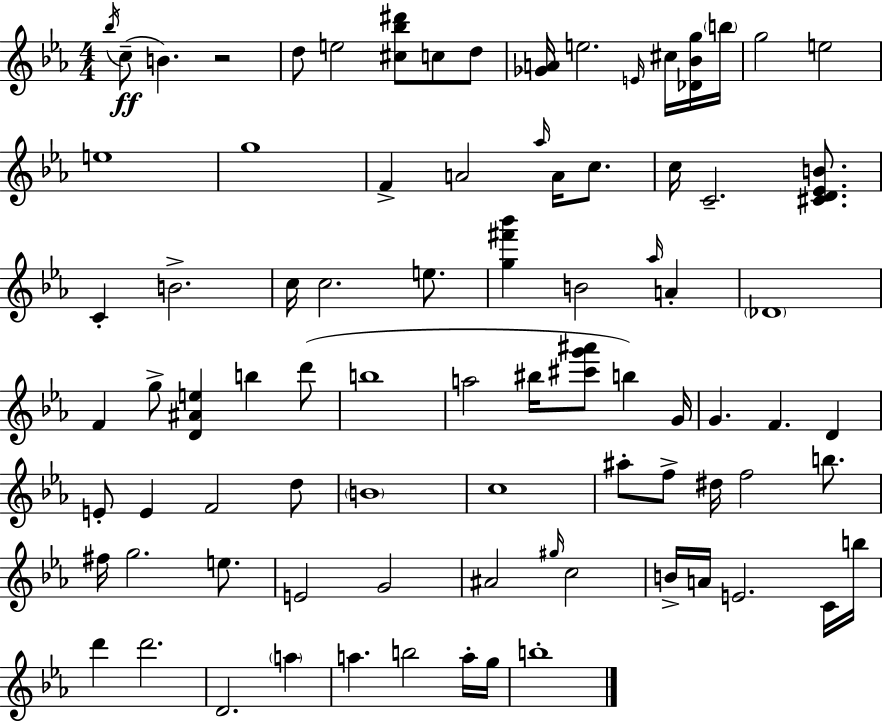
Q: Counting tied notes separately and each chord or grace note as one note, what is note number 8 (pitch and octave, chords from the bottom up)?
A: D5